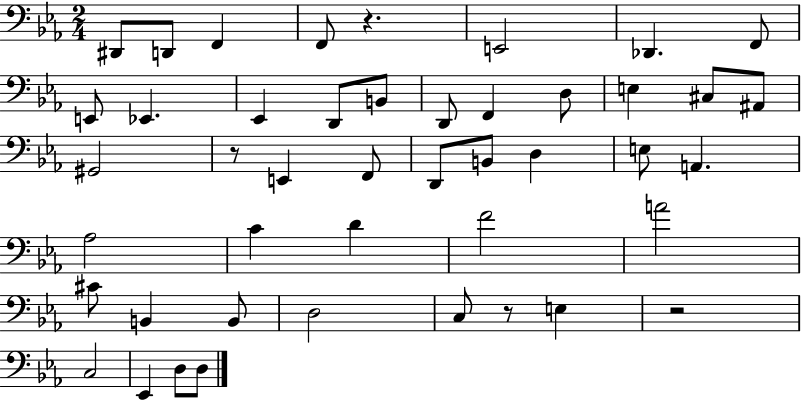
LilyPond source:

{
  \clef bass
  \numericTimeSignature
  \time 2/4
  \key ees \major
  dis,8 d,8 f,4 | f,8 r4. | e,2 | des,4. f,8 | \break e,8 ees,4. | ees,4 d,8 b,8 | d,8 f,4 d8 | e4 cis8 ais,8 | \break gis,2 | r8 e,4 f,8 | d,8 b,8 d4 | e8 a,4. | \break aes2 | c'4 d'4 | f'2 | a'2 | \break cis'8 b,4 b,8 | d2 | c8 r8 e4 | r2 | \break c2 | ees,4 d8 d8 | \bar "|."
}